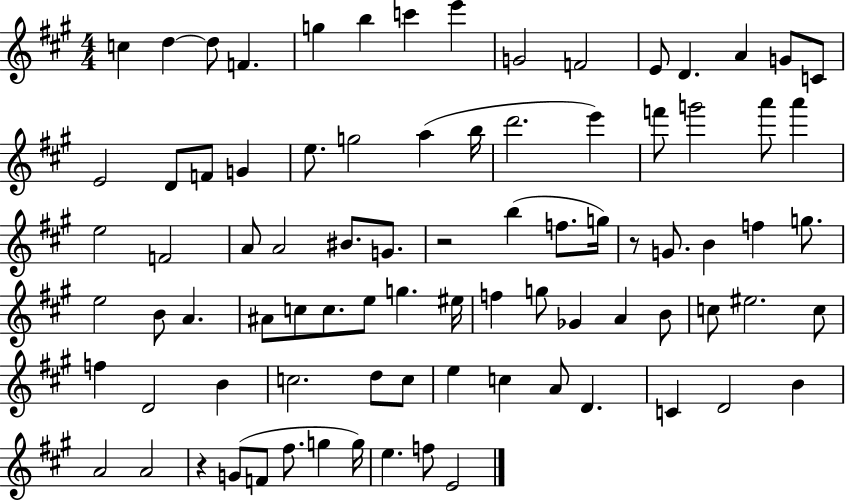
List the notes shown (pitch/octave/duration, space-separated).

C5/q D5/q D5/e F4/q. G5/q B5/q C6/q E6/q G4/h F4/h E4/e D4/q. A4/q G4/e C4/e E4/h D4/e F4/e G4/q E5/e. G5/h A5/q B5/s D6/h. E6/q F6/e G6/h A6/e A6/q E5/h F4/h A4/e A4/h B#4/e. G4/e. R/h B5/q F5/e. G5/s R/e G4/e. B4/q F5/q G5/e. E5/h B4/e A4/q. A#4/e C5/e C5/e. E5/e G5/q. E#5/s F5/q G5/e Gb4/q A4/q B4/e C5/e E#5/h. C5/e F5/q D4/h B4/q C5/h. D5/e C5/e E5/q C5/q A4/e D4/q. C4/q D4/h B4/q A4/h A4/h R/q G4/e F4/e F#5/e. G5/q G5/s E5/q. F5/e E4/h